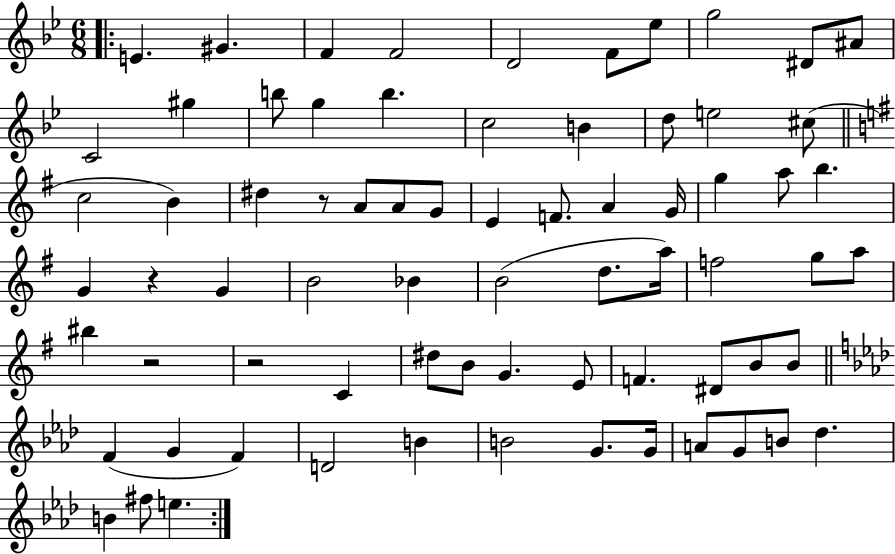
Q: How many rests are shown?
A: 4